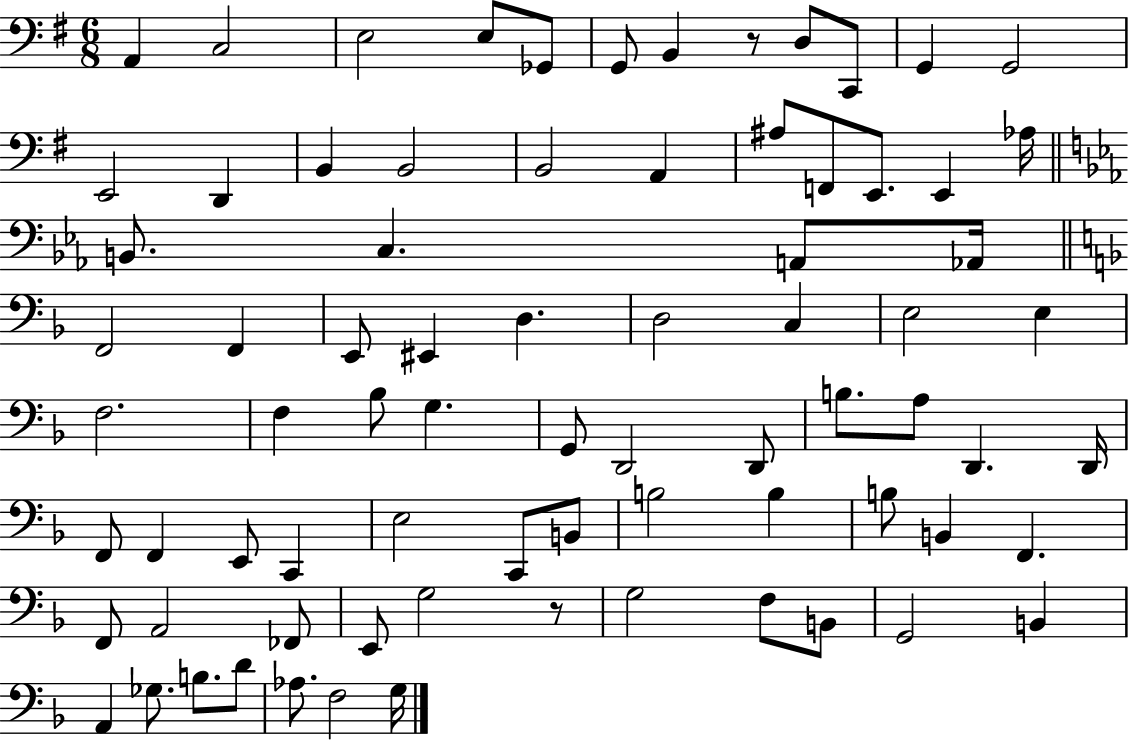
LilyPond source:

{
  \clef bass
  \numericTimeSignature
  \time 6/8
  \key g \major
  a,4 c2 | e2 e8 ges,8 | g,8 b,4 r8 d8 c,8 | g,4 g,2 | \break e,2 d,4 | b,4 b,2 | b,2 a,4 | ais8 f,8 e,8. e,4 aes16 | \break \bar "||" \break \key c \minor b,8. c4. a,8 aes,16 | \bar "||" \break \key d \minor f,2 f,4 | e,8 eis,4 d4. | d2 c4 | e2 e4 | \break f2. | f4 bes8 g4. | g,8 d,2 d,8 | b8. a8 d,4. d,16 | \break f,8 f,4 e,8 c,4 | e2 c,8 b,8 | b2 b4 | b8 b,4 f,4. | \break f,8 a,2 fes,8 | e,8 g2 r8 | g2 f8 b,8 | g,2 b,4 | \break a,4 ges8. b8. d'8 | aes8. f2 g16 | \bar "|."
}